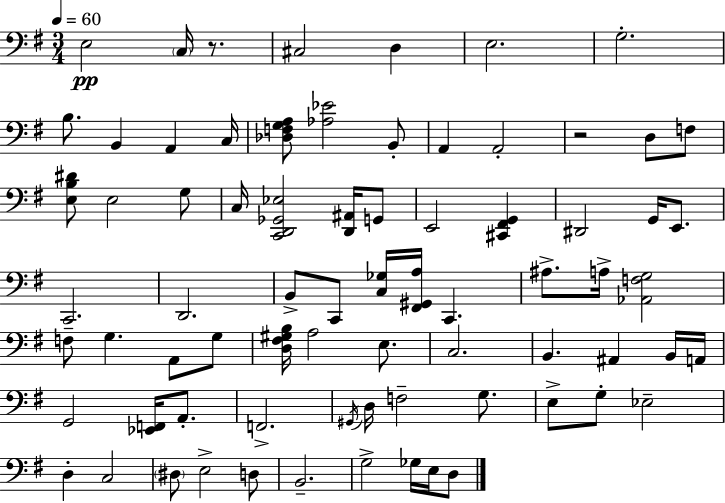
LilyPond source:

{
  \clef bass
  \numericTimeSignature
  \time 3/4
  \key g \major
  \tempo 4 = 60
  e2\pp \parenthesize c16 r8. | cis2 d4 | e2. | g2.-. | \break b8. b,4 a,4 c16 | <des f g a>8 <aes ees'>2 b,8-. | a,4 a,2-. | r2 d8 f8 | \break <e b dis'>8 e2 g8 | c16 <c, d, ges, ees>2 <d, ais,>16 g,8 | e,2 <cis, fis, g,>4 | dis,2 g,16 e,8. | \break c,2. | d,2. | b,8-> c,8 <c ges>16 <fis, gis, a>16 c,4. | ais8.-> a16-> <aes, f g>2 | \break f8-- g4. a,8 g8 | <d fis gis b>16 a2 e8. | c2. | b,4. ais,4 b,16 a,16 | \break g,2 <ees, f,>16 a,8.-. | f,2.-> | \acciaccatura { gis,16 } d16 f2-- g8. | e8-> g8-. ees2-- | \break d4-. c2 | \parenthesize dis8 e2-> d8 | b,2.-- | g2-> ges16 e16 d8 | \break \bar "|."
}